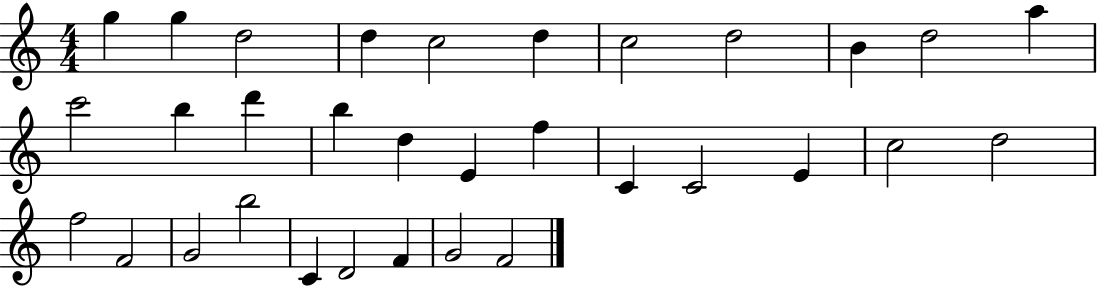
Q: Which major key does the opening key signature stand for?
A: C major